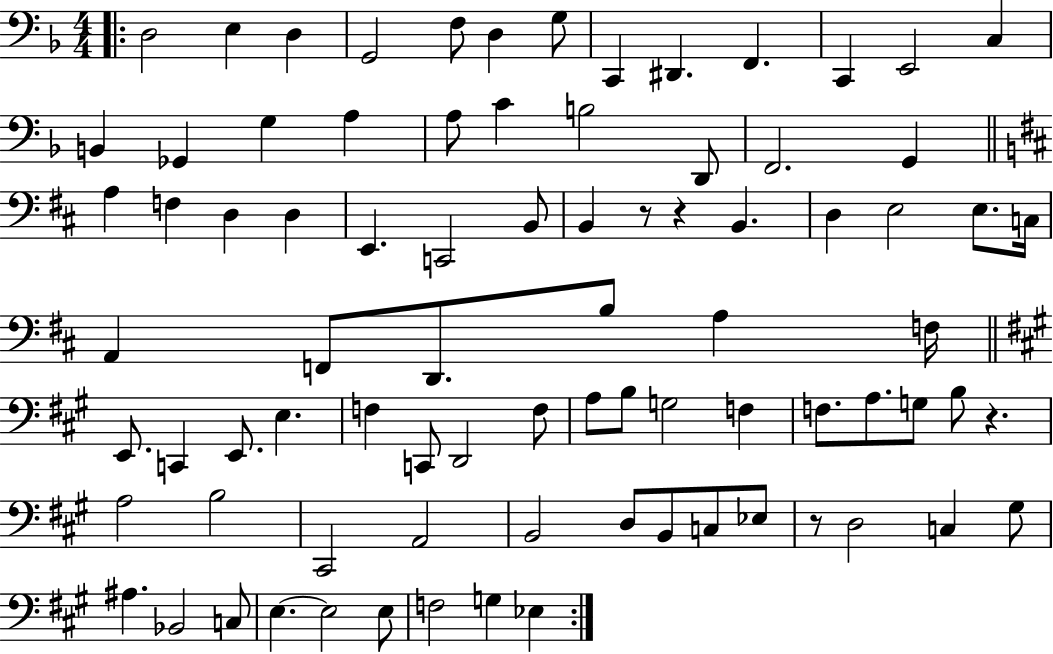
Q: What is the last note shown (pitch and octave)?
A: Eb3